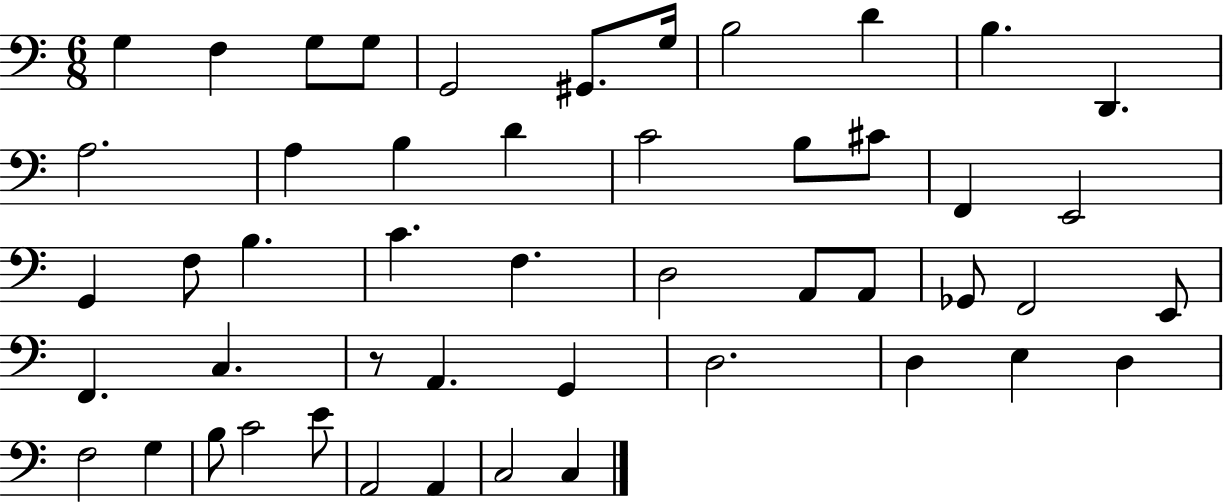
X:1
T:
M:6/8
L:1/8
K:C clef=bass
G,2 F,2 G, G, | G,,4 ^G,,3/2 =G,/2 | B,4 D2 | B,3 D,,3 |
A,6 | A,2 B,2 D2 | C4 B, ^C | F,,2 E,,4 |
G,,2 F, B,3 | C3 F,3 | D,4 A,, A,, | _G,, F,,4 E,, |
F,,3 C,3 | z A,,3 G,,2 | D,6 | D,2 E,2 D,2 |
F,4 G,2 | B, C4 E | A,,4 A,,2 | C,4 C,2 |]